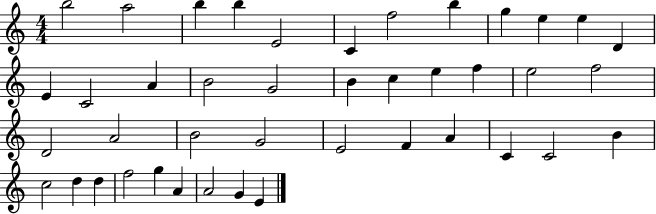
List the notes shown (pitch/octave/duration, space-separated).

B5/h A5/h B5/q B5/q E4/h C4/q F5/h B5/q G5/q E5/q E5/q D4/q E4/q C4/h A4/q B4/h G4/h B4/q C5/q E5/q F5/q E5/h F5/h D4/h A4/h B4/h G4/h E4/h F4/q A4/q C4/q C4/h B4/q C5/h D5/q D5/q F5/h G5/q A4/q A4/h G4/q E4/q